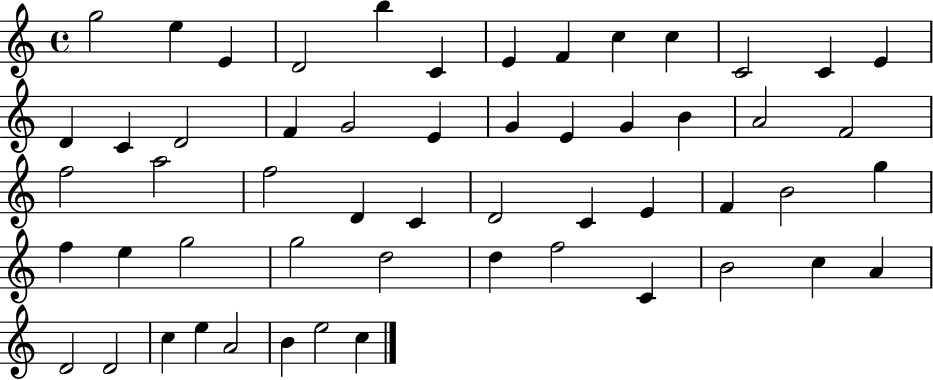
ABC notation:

X:1
T:
M:C
L:1/8
K:C
g4 e2 E2 | D4 b2 C2 | E2 F2 c2 c2 | C4 C2 E2 |
D2 C2 D4 | F2 G4 E2 | G2 E2 G2 B2 | A4 F4 |
f4 a4 | f4 D2 C2 | D4 C2 E2 | F2 B4 g2 |
f2 e2 g4 | g4 d4 | d2 f4 C2 | B4 c2 A2 |
D4 D4 | c2 e2 A4 | B2 e4 c2 |]